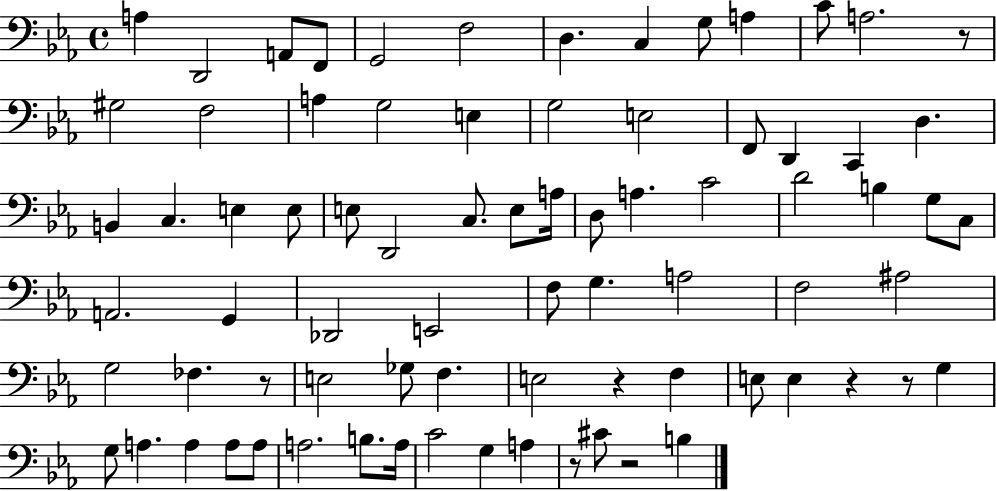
X:1
T:
M:C
L:1/8
K:Eb clef=bass
=A,2 D,,4 =A,, F,, | G,,4 F,4 | D,3 C,2 G, =A,2 | C =A,6 z |
^G,4 F,4 | =A,2 G,4 =E,2 | G,4 =E,4 | F,, D,,2 C,,2 D,3 |
=B,,2 C,3 =E,2 =E, | =E, D,,4 C,3/2 =E, =A,/2 | D, =A,3 C4 | D4 =B,2 G, C, |
=A,,6 G,,2 | _D,,4 =E,,4 | F, G,3 =A,4 | F,4 ^A,4 |
G,4 _F,3 z | =E,4 _G, F,3 | =E,4 z2 F,2 | =E, =E,2 z2 z G,2 |
G, =A,3 =A,2 =A, =A, | =A,6 =B,3/2 =A,/2 | C4 G,2 =A,2 | z ^C z4 =B,2 |]